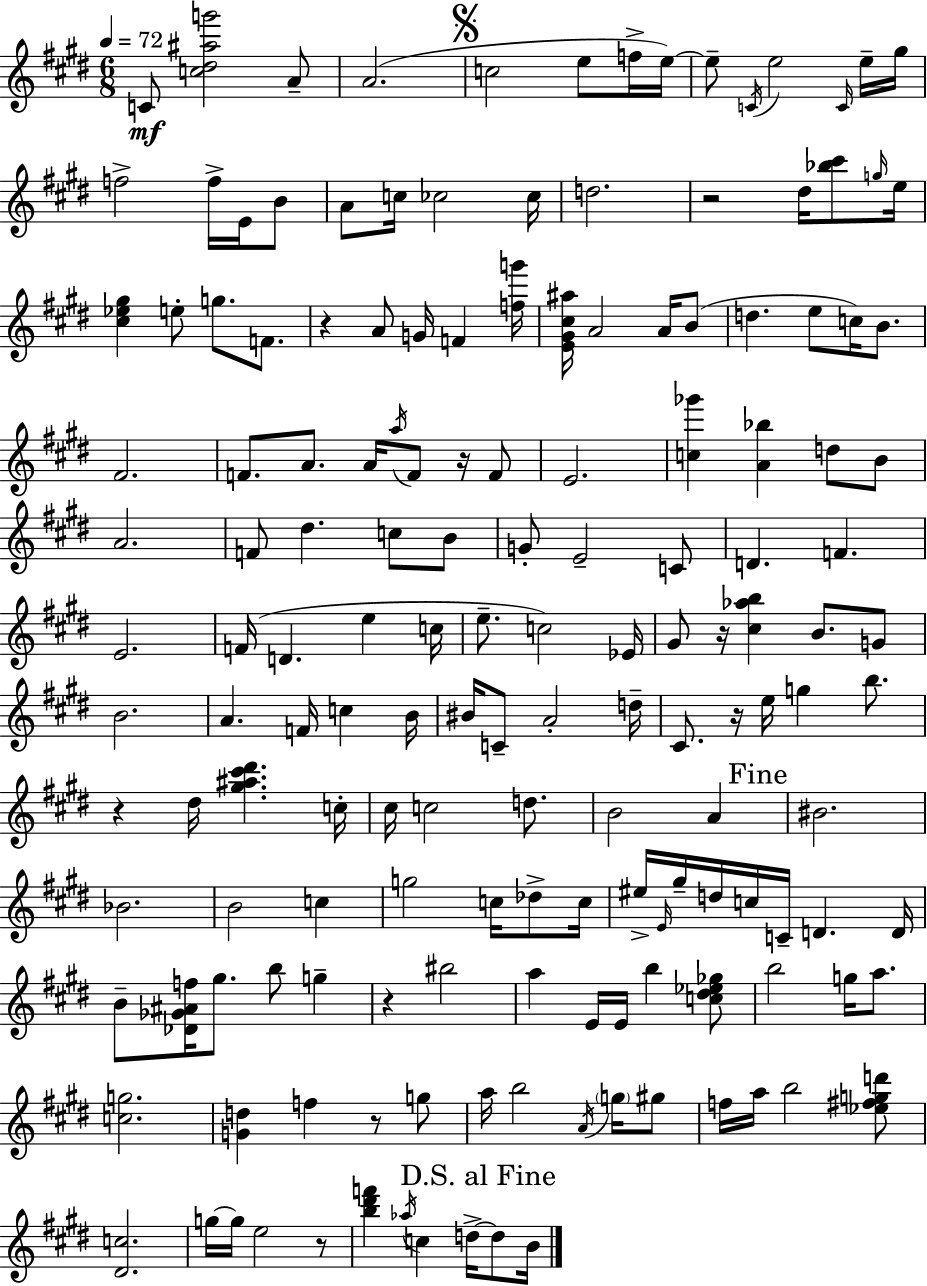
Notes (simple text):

C4/e [C5,D#5,A#5,G6]/h A4/e A4/h. C5/h E5/e F5/s E5/s E5/e {C4/s} E5/h {C4/s} E5/s G#5/s F5/h F5/s E4/s B4/e A4/e C5/s Cb5/h Cb5/s D5/h. R/h D#5/s [Bb5,C#6]/e {G5/s} E5/s [C#5,Eb5,G#5]/q E5/e G5/e. F4/e. R/q A4/e G4/s F4/q [F5,G6]/s [E4,G#4,C#5,A#5]/s A4/h A4/s B4/e D5/q. E5/e C5/s B4/e. F#4/h. F4/e. A4/e. A4/s {A5/s} F4/e R/s F4/e E4/h. [C5,Gb6]/q [A4,Bb5]/q D5/e B4/e A4/h. F4/e D#5/q. C5/e B4/e G4/e E4/h C4/e D4/q. F4/q. E4/h. F4/s D4/q. E5/q C5/s E5/e. C5/h Eb4/s G#4/e R/s [C#5,Ab5,B5]/q B4/e. G4/e B4/h. A4/q. F4/s C5/q B4/s B#4/s C4/e A4/h D5/s C#4/e. R/s E5/s G5/q B5/e. R/q D#5/s [G#5,A#5,C#6,D#6]/q. C5/s C#5/s C5/h D5/e. B4/h A4/q B#4/h. Bb4/h. B4/h C5/q G5/h C5/s Db5/e C5/s E#5/s {E4/s} G#5/s D5/s C5/s C4/s D4/q. D4/s B4/e [Db4,Gb4,A#4,F5]/s G#5/e. B5/e G5/q R/q B#5/h A5/q E4/s E4/s B5/q [C5,D#5,Eb5,Gb5]/e B5/h G5/s A5/e. [C5,G5]/h. [G4,D5]/q F5/q R/e G5/e A5/s B5/h {A4/s} G5/s G#5/e F5/s A5/s B5/h [Eb5,F#5,G5,D6]/e [D#4,C5]/h. G5/s G5/s E5/h R/e [B5,D#6,F6]/q {Ab5/s} C5/q D5/s D5/e B4/s